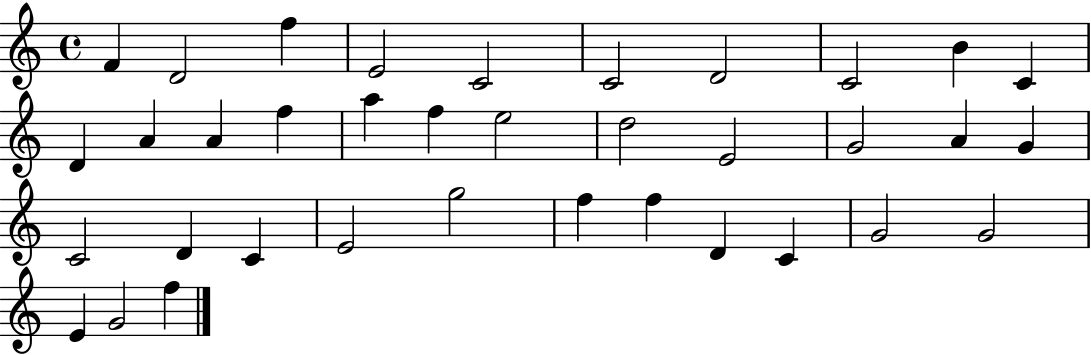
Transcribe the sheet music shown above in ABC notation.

X:1
T:
M:C
L:1/8
K:C
F2 D4 f2 | E4 C4 | C4 D4 | C4 B2 C2 |
D2 A2 A2 f2 | a2 f2 e4 | d4 E4 | G4 A2 G2 |
C4 D2 C2 | E4 g4 | f2 f2 D2 C2 | G4 G4 |
E2 G4 f2 |]